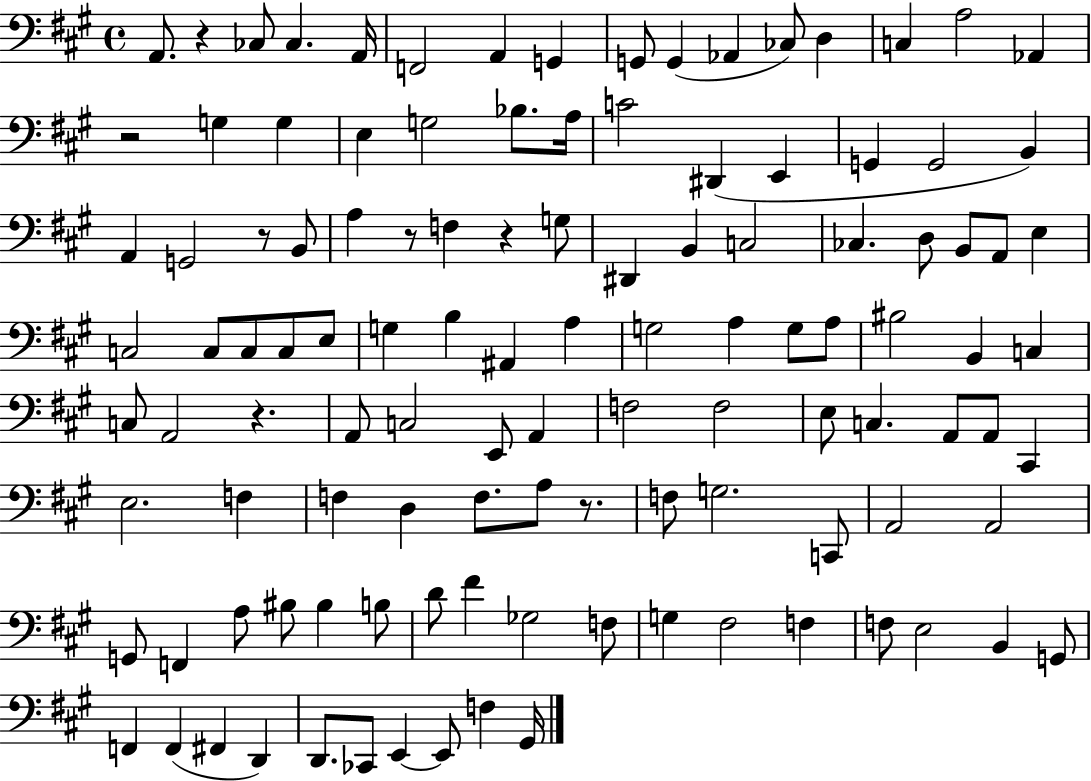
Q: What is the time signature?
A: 4/4